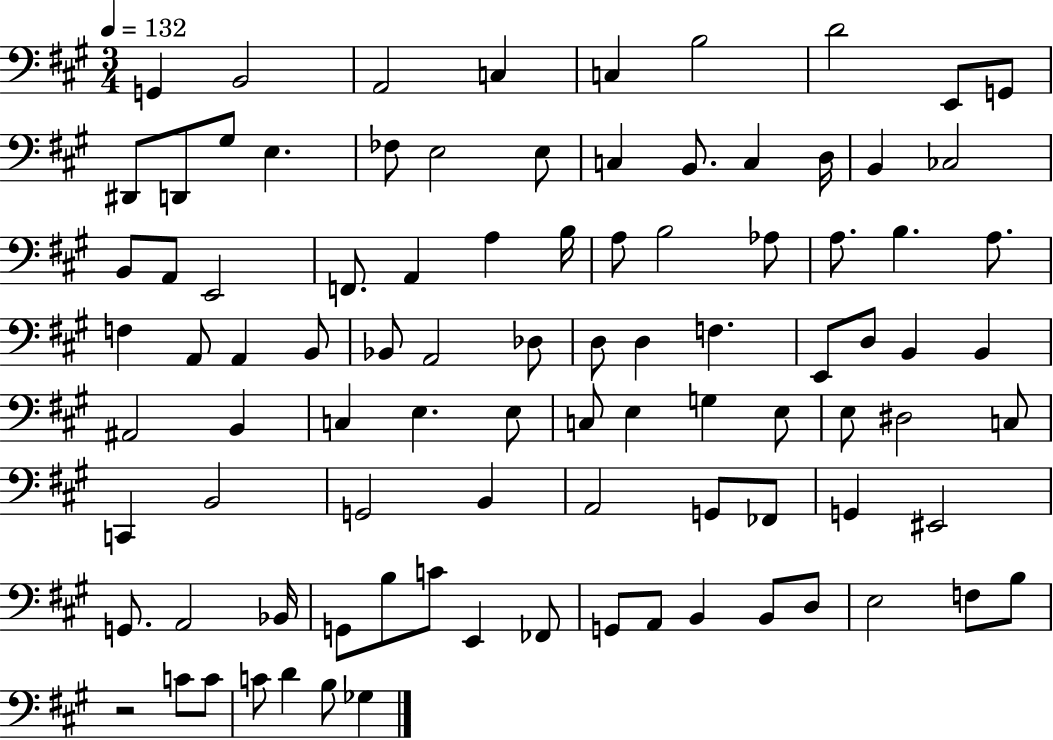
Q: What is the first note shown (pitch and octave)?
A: G2